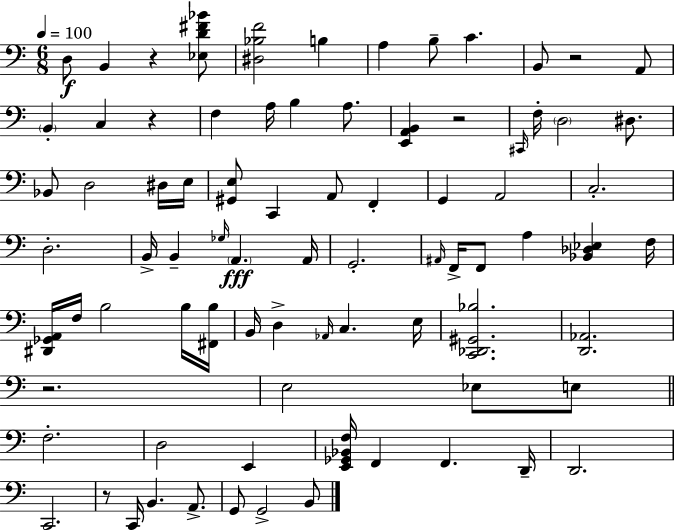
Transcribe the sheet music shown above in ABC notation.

X:1
T:
M:6/8
L:1/8
Q:1/4=100
K:Am clef=bass
!f!D, B,,2 z2 [_E,D^F_B] | [^D,_B,F]4 =B,2 | A,2 !tenuto!B, C3 | B,, z4 A,, |
.B,,2 C,2 z2 | F,2 A,/2 B,2 A,3/2 | [E,,A,,B,,]2 z4 | {^C,,/2} .F,/2 D,4 ^D,3/2 |
_B,, D,4 ^D,/2 E,/2 | [^G,,E,] C,,2 A,, .F,,2 | G,,2 A,,4 | .C,6 |
.D,6 | !accent!B,,/2 !tenuto!B,,2 {_G,/2} !fff!A,,3 A,,/2 | .G,,6 | {^A,,/2} !accent!F,,/2 F,, =A,2 [_B,,_D,_E,]2 F,/2 |
[^D,,_G,,A,,]/2 F,/2 B,4 B,/2 [^F,,B,]/2 | B,,/2 !accent!D,2 {_A,,/2} C,3 E,/2 | [C,,_D,,^G,,_B,]6 | [D,,_A,,]6 |
z6 | E,4 _E, =E, ||
K:C clef=bass
.F,6 | D,4 E,,2 | [E,,_G,,_B,,F,]/2 F,,2 F,,3 !tenuto!D,,/2 | D,,6 |
C,,6 | z C,,/2 B,,3 !accent!A,,3/2 | G,, !accent!G,,4 B,, |]